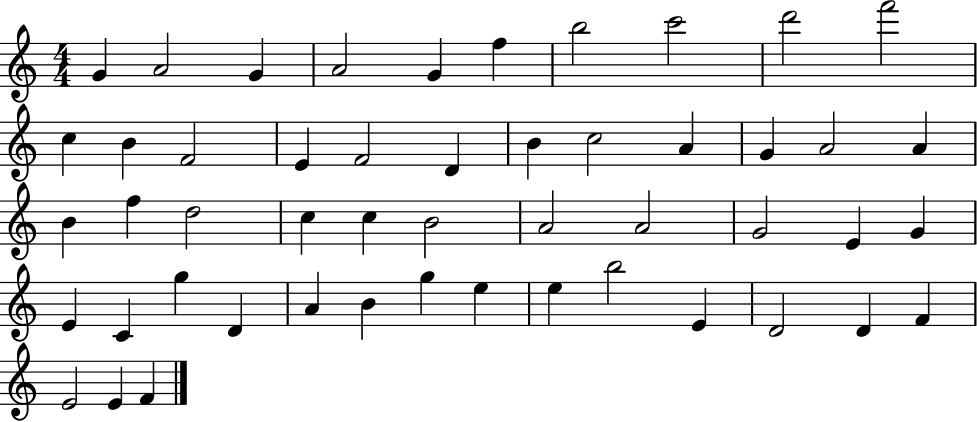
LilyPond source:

{
  \clef treble
  \numericTimeSignature
  \time 4/4
  \key c \major
  g'4 a'2 g'4 | a'2 g'4 f''4 | b''2 c'''2 | d'''2 f'''2 | \break c''4 b'4 f'2 | e'4 f'2 d'4 | b'4 c''2 a'4 | g'4 a'2 a'4 | \break b'4 f''4 d''2 | c''4 c''4 b'2 | a'2 a'2 | g'2 e'4 g'4 | \break e'4 c'4 g''4 d'4 | a'4 b'4 g''4 e''4 | e''4 b''2 e'4 | d'2 d'4 f'4 | \break e'2 e'4 f'4 | \bar "|."
}